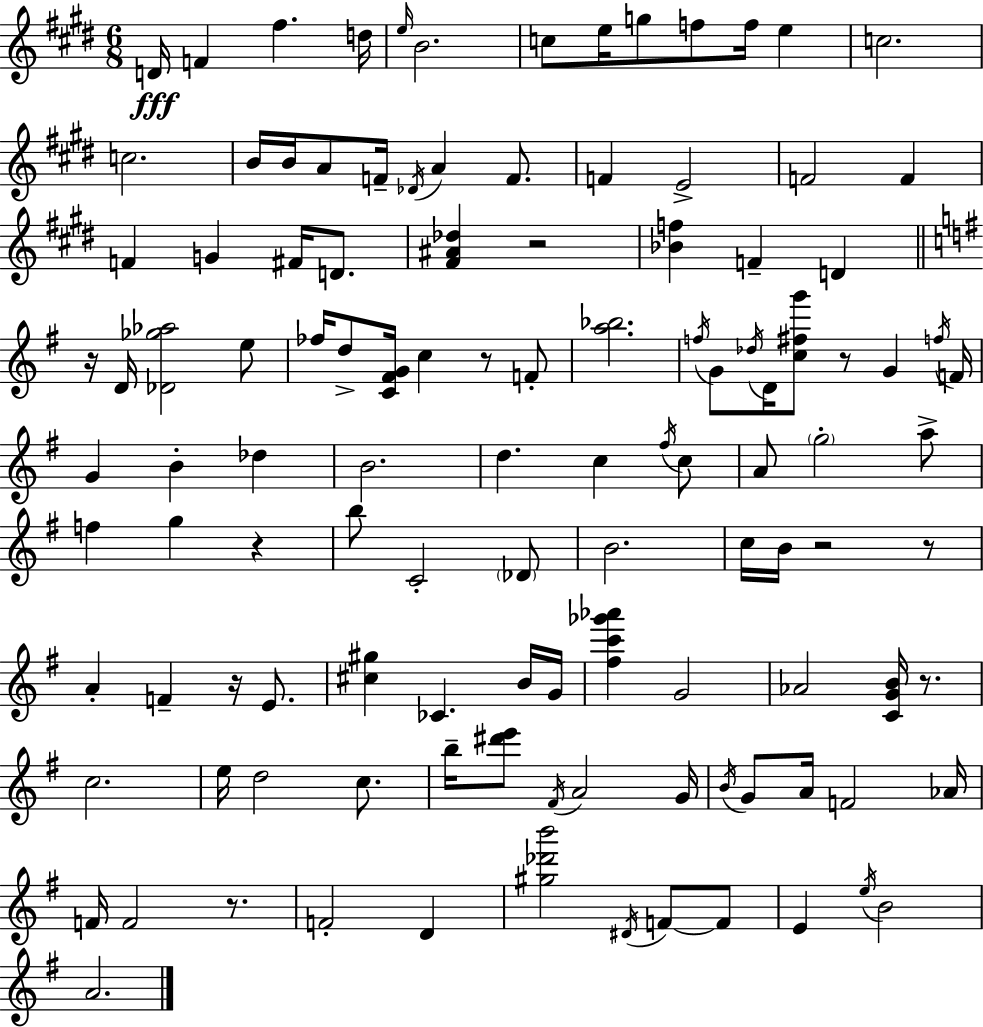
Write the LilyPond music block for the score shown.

{
  \clef treble
  \numericTimeSignature
  \time 6/8
  \key e \major
  d'16\fff f'4 fis''4. d''16 | \grace { e''16 } b'2. | c''8 e''16 g''8 f''8 f''16 e''4 | c''2. | \break c''2. | b'16 b'16 a'8 f'16-- \acciaccatura { des'16 } a'4 f'8. | f'4 e'2-> | f'2 f'4 | \break f'4 g'4 fis'16 d'8. | <fis' ais' des''>4 r2 | <bes' f''>4 f'4-- d'4 | \bar "||" \break \key e \minor r16 d'16 <des' ges'' aes''>2 e''8 | fes''16 d''8-> <c' fis' g'>16 c''4 r8 f'8-. | <a'' bes''>2. | \acciaccatura { f''16 } g'8 \acciaccatura { des''16 } d'16 <c'' fis'' g'''>8 r8 g'4 \acciaccatura { f''16 } f'16 | \break g'4 b'4-. des''4 | b'2. | d''4. c''4 \acciaccatura { fis''16 } c''8 | a'8 \parenthesize g''2-. a''8-> | \break f''4 g''4 r4 | b''8 c'2-. \parenthesize des'8 | b'2. | c''16 b'16 r2 r8 | \break a'4-. f'4-- r16 e'8. | <cis'' gis''>4 ces'4. b'16 g'16 | <fis'' c''' ges''' aes'''>4 g'2 | aes'2 <c' g' b'>16 r8. | \break c''2. | e''16 d''2 c''8. | b''16-- <dis''' e'''>8 \acciaccatura { fis'16 } a'2 g'16 | \acciaccatura { b'16 } g'8 a'16 f'2 aes'16 | \break f'16 f'2 r8. | f'2-. d'4 | <gis'' des''' b'''>2 \acciaccatura { dis'16 } f'8~ f'8 | e'4 \acciaccatura { e''16 } b'2 | \break a'2. | \bar "|."
}